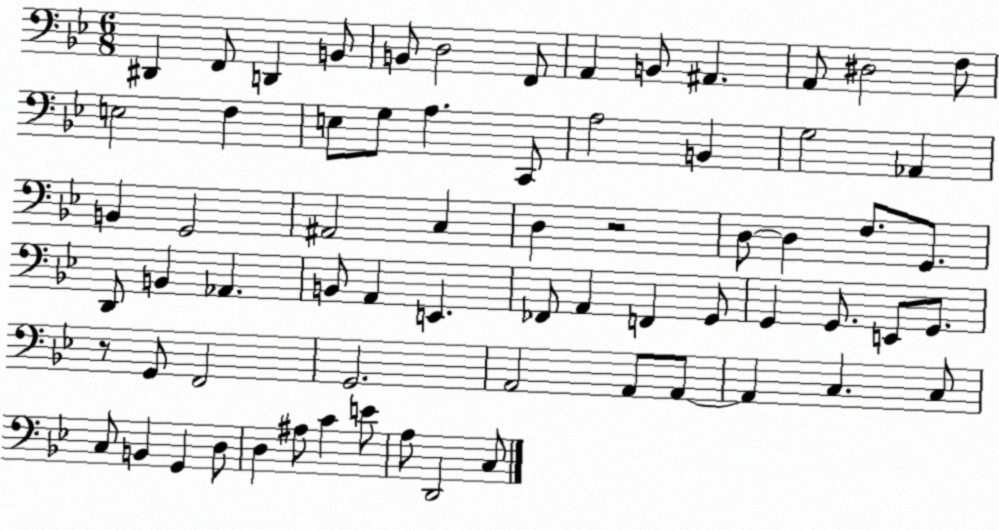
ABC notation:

X:1
T:
M:6/8
L:1/8
K:Bb clef=bass
^D,,2 F,, =D,,2 =B,, | =B,, D,4 F,, | A,,2 =B,, ^A,,3 | A,, ^D,4 F, |
=E,4 F,2 | =E, G, A,3 C,, | A,4 =B,,2 | G,4 _A,,2 |
=B,,2 G,,4 | ^A,,4 C,2 | D,2 z4 | D,- D,2 F,3/2 G,,3/2 |
D,, =B,,2 _A,,3 | =B,, A,,2 =E,,3 | _F,, A,,2 =F,,2 G,, | G,,2 G,,3/2 =E,, G,,3/2 |
z G,, F,,4 | G,,6 | A,,4 A,, A,,- | A,,2 C,3 C, |
C, =B,,2 G,,2 D, | D,2 ^A, C2 =E | A, D,,4 C, |]